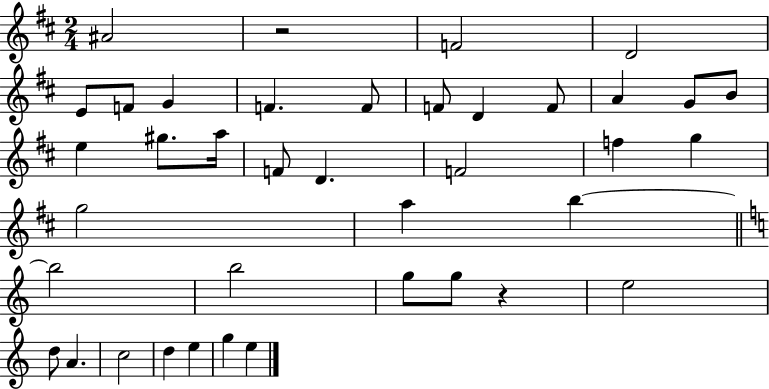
X:1
T:
M:2/4
L:1/8
K:D
^A4 | z4 | =F4 | D4 |
E =F G2 | =F3 =F | =F D2 =F | A2 G B |
e2 ^g3/2 a/2 | =F D3 | =F4 | =f2 g2 |
g4 | a2 b2- ||
K:C
b4 | b4 | g g z2 | e4 |
d A3 | c4 | d2 e2 | g2 e2 |]